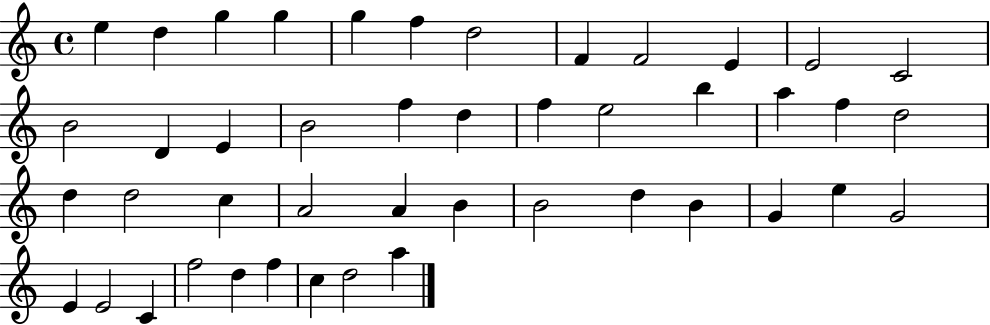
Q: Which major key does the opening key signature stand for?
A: C major